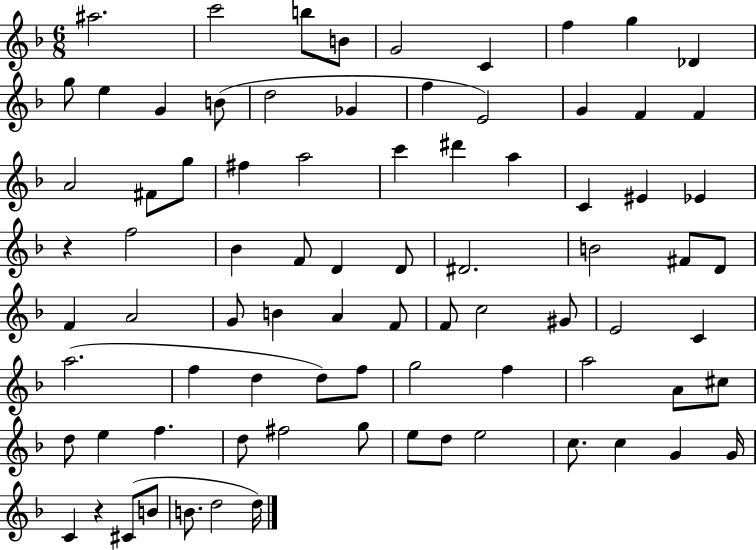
A#5/h. C6/h B5/e B4/e G4/h C4/q F5/q G5/q Db4/q G5/e E5/q G4/q B4/e D5/h Gb4/q F5/q E4/h G4/q F4/q F4/q A4/h F#4/e G5/e F#5/q A5/h C6/q D#6/q A5/q C4/q E#4/q Eb4/q R/q F5/h Bb4/q F4/e D4/q D4/e D#4/h. B4/h F#4/e D4/e F4/q A4/h G4/e B4/q A4/q F4/e F4/e C5/h G#4/e E4/h C4/q A5/h. F5/q D5/q D5/e F5/e G5/h F5/q A5/h A4/e C#5/e D5/e E5/q F5/q. D5/e F#5/h G5/e E5/e D5/e E5/h C5/e. C5/q G4/q G4/s C4/q R/q C#4/e B4/e B4/e. D5/h D5/s